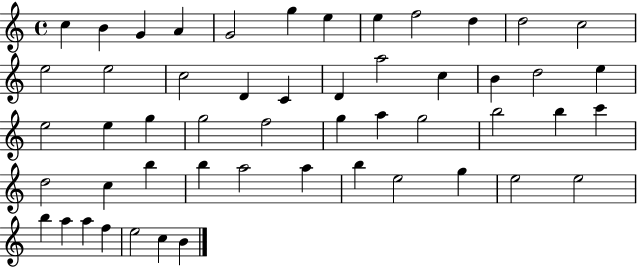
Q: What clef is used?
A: treble